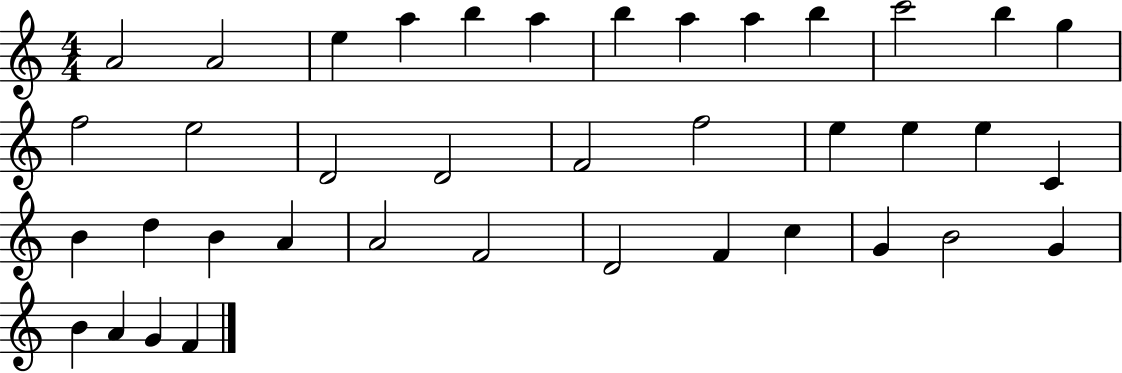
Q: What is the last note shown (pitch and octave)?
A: F4